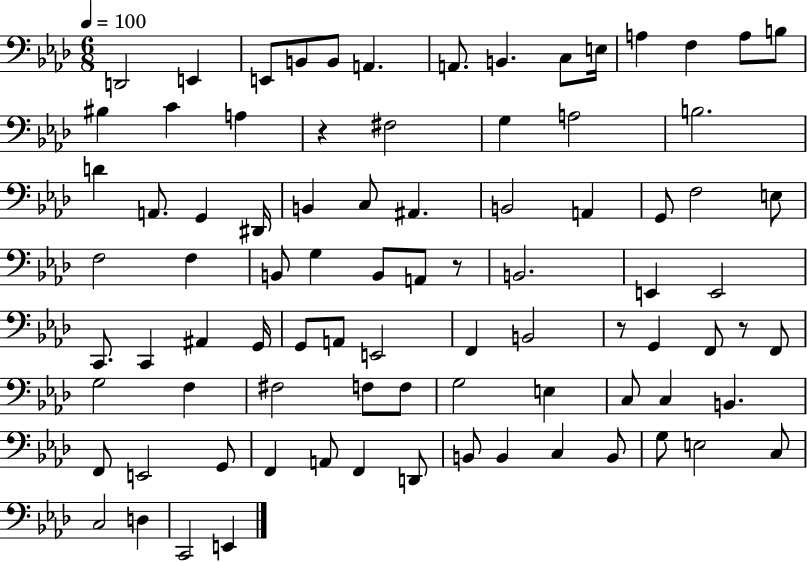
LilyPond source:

{
  \clef bass
  \numericTimeSignature
  \time 6/8
  \key aes \major
  \tempo 4 = 100
  d,2 e,4 | e,8 b,8 b,8 a,4. | a,8. b,4. c8 e16 | a4 f4 a8 b8 | \break bis4 c'4 a4 | r4 fis2 | g4 a2 | b2. | \break d'4 a,8. g,4 dis,16 | b,4 c8 ais,4. | b,2 a,4 | g,8 f2 e8 | \break f2 f4 | b,8 g4 b,8 a,8 r8 | b,2. | e,4 e,2 | \break c,8. c,4 ais,4 g,16 | g,8 a,8 e,2 | f,4 b,2 | r8 g,4 f,8 r8 f,8 | \break g2 f4 | fis2 f8 f8 | g2 e4 | c8 c4 b,4. | \break f,8 e,2 g,8 | f,4 a,8 f,4 d,8 | b,8 b,4 c4 b,8 | g8 e2 c8 | \break c2 d4 | c,2 e,4 | \bar "|."
}